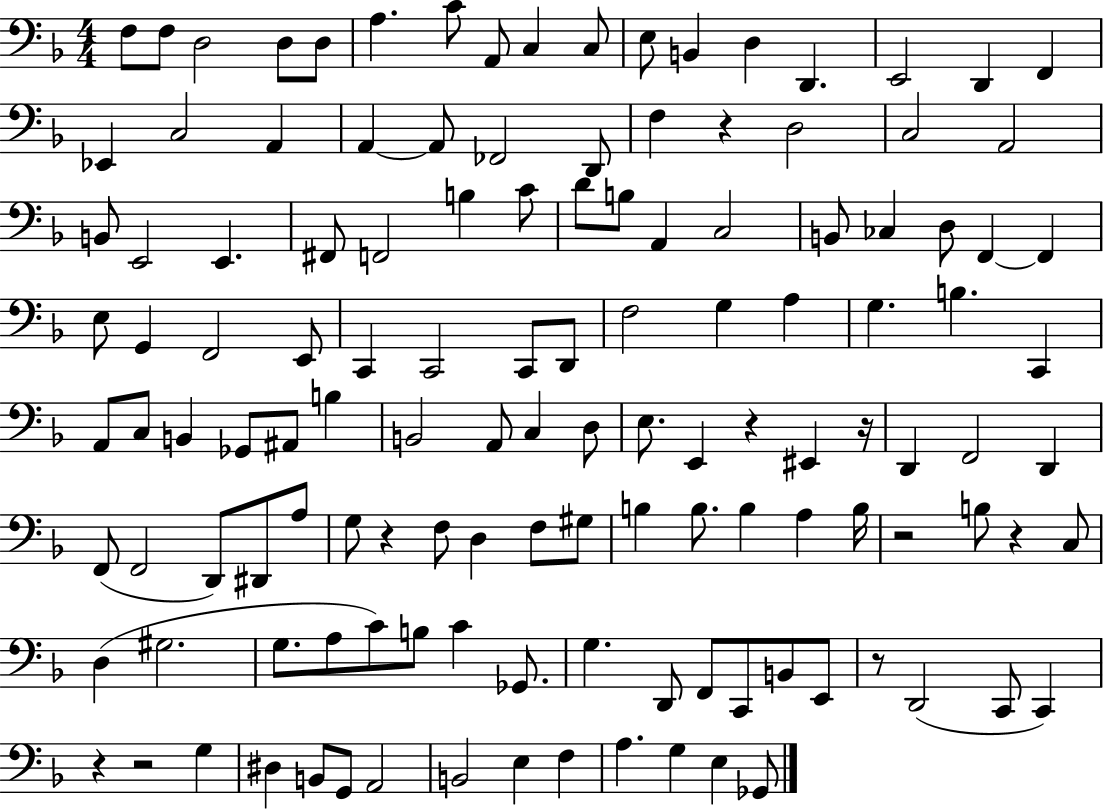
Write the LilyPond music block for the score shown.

{
  \clef bass
  \numericTimeSignature
  \time 4/4
  \key f \major
  f8 f8 d2 d8 d8 | a4. c'8 a,8 c4 c8 | e8 b,4 d4 d,4. | e,2 d,4 f,4 | \break ees,4 c2 a,4 | a,4~ a,8 fes,2 d,8 | f4 r4 d2 | c2 a,2 | \break b,8 e,2 e,4. | fis,8 f,2 b4 c'8 | d'8 b8 a,4 c2 | b,8 ces4 d8 f,4~ f,4 | \break e8 g,4 f,2 e,8 | c,4 c,2 c,8 d,8 | f2 g4 a4 | g4. b4. c,4 | \break a,8 c8 b,4 ges,8 ais,8 b4 | b,2 a,8 c4 d8 | e8. e,4 r4 eis,4 r16 | d,4 f,2 d,4 | \break f,8( f,2 d,8) dis,8 a8 | g8 r4 f8 d4 f8 gis8 | b4 b8. b4 a4 b16 | r2 b8 r4 c8 | \break d4( gis2. | g8. a8 c'8) b8 c'4 ges,8. | g4. d,8 f,8 c,8 b,8 e,8 | r8 d,2( c,8 c,4) | \break r4 r2 g4 | dis4 b,8 g,8 a,2 | b,2 e4 f4 | a4. g4 e4 ges,8 | \break \bar "|."
}